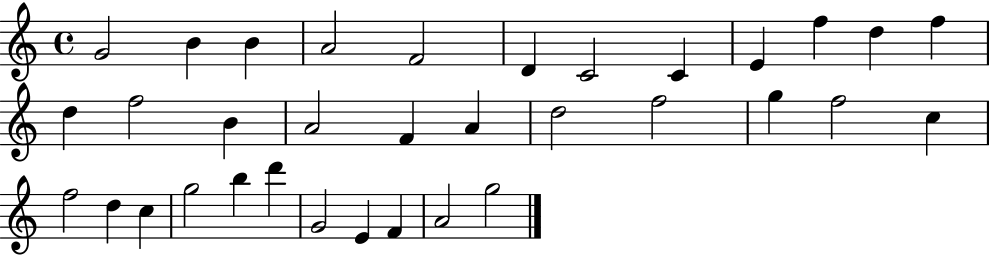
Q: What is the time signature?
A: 4/4